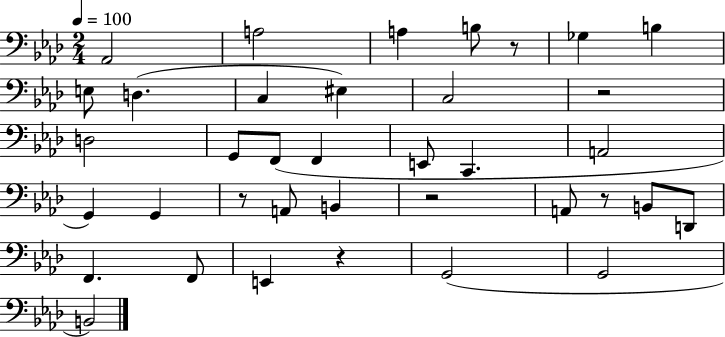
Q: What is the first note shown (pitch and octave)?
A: Ab2